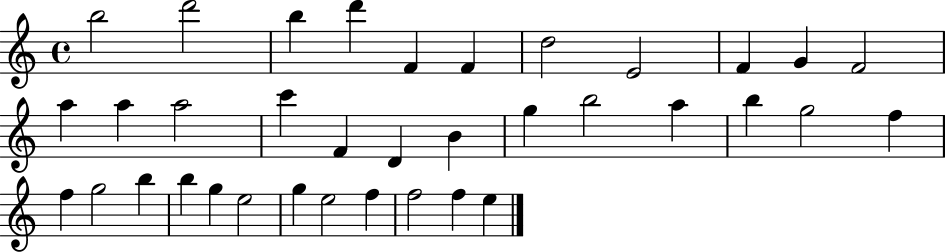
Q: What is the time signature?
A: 4/4